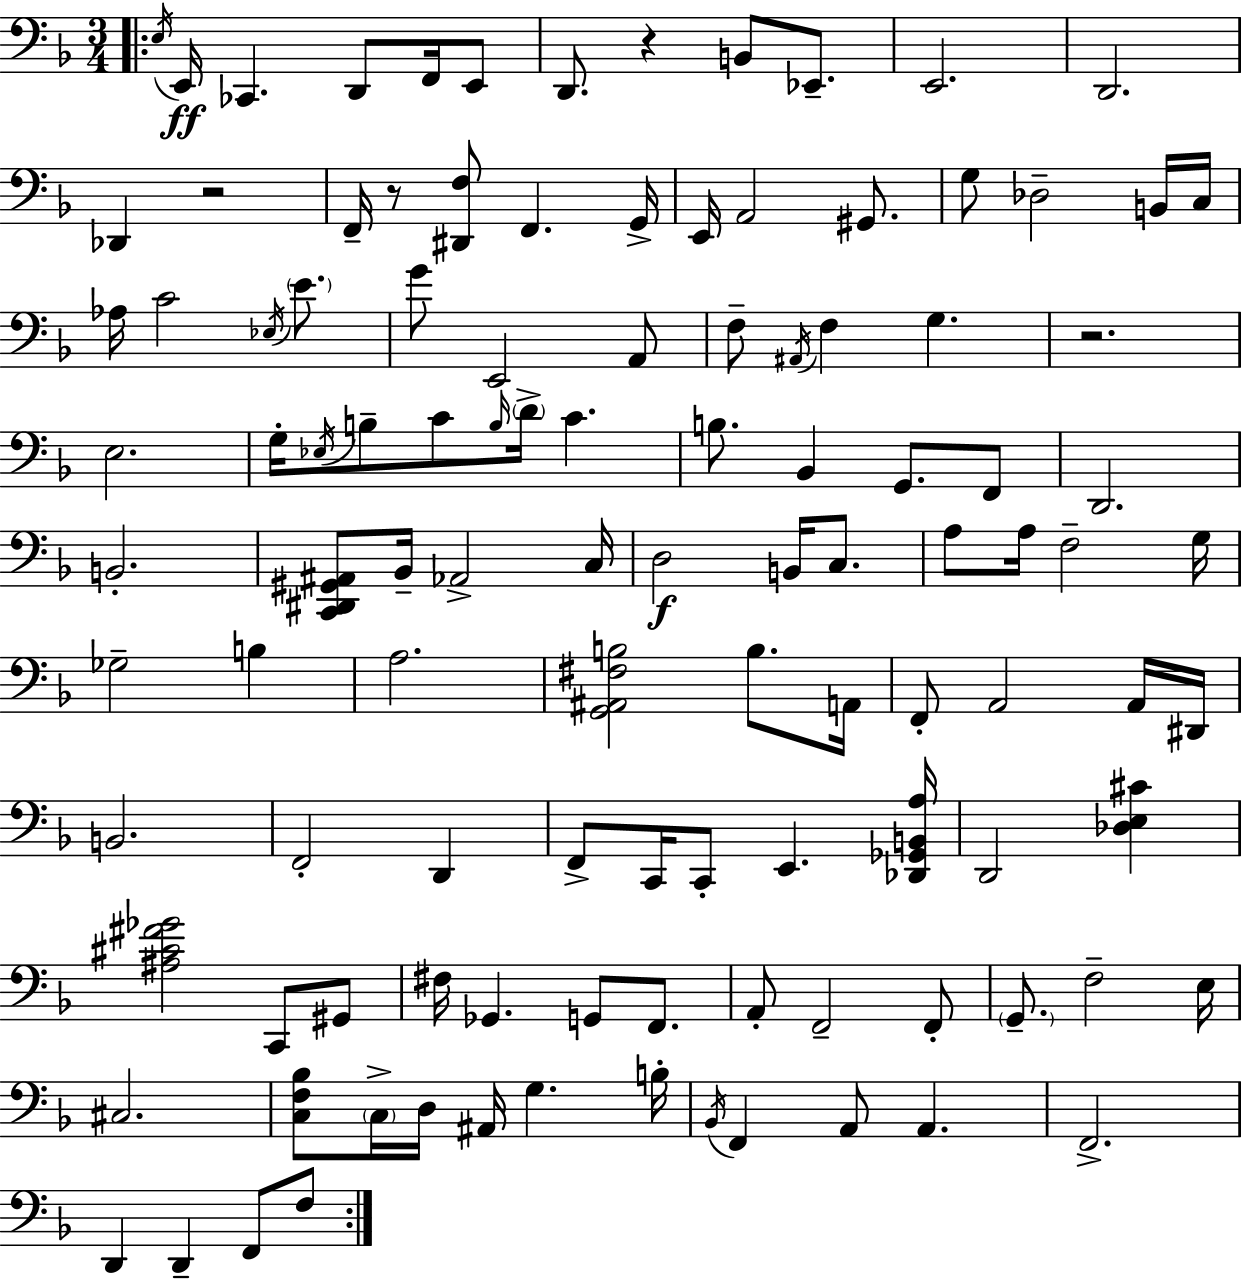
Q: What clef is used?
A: bass